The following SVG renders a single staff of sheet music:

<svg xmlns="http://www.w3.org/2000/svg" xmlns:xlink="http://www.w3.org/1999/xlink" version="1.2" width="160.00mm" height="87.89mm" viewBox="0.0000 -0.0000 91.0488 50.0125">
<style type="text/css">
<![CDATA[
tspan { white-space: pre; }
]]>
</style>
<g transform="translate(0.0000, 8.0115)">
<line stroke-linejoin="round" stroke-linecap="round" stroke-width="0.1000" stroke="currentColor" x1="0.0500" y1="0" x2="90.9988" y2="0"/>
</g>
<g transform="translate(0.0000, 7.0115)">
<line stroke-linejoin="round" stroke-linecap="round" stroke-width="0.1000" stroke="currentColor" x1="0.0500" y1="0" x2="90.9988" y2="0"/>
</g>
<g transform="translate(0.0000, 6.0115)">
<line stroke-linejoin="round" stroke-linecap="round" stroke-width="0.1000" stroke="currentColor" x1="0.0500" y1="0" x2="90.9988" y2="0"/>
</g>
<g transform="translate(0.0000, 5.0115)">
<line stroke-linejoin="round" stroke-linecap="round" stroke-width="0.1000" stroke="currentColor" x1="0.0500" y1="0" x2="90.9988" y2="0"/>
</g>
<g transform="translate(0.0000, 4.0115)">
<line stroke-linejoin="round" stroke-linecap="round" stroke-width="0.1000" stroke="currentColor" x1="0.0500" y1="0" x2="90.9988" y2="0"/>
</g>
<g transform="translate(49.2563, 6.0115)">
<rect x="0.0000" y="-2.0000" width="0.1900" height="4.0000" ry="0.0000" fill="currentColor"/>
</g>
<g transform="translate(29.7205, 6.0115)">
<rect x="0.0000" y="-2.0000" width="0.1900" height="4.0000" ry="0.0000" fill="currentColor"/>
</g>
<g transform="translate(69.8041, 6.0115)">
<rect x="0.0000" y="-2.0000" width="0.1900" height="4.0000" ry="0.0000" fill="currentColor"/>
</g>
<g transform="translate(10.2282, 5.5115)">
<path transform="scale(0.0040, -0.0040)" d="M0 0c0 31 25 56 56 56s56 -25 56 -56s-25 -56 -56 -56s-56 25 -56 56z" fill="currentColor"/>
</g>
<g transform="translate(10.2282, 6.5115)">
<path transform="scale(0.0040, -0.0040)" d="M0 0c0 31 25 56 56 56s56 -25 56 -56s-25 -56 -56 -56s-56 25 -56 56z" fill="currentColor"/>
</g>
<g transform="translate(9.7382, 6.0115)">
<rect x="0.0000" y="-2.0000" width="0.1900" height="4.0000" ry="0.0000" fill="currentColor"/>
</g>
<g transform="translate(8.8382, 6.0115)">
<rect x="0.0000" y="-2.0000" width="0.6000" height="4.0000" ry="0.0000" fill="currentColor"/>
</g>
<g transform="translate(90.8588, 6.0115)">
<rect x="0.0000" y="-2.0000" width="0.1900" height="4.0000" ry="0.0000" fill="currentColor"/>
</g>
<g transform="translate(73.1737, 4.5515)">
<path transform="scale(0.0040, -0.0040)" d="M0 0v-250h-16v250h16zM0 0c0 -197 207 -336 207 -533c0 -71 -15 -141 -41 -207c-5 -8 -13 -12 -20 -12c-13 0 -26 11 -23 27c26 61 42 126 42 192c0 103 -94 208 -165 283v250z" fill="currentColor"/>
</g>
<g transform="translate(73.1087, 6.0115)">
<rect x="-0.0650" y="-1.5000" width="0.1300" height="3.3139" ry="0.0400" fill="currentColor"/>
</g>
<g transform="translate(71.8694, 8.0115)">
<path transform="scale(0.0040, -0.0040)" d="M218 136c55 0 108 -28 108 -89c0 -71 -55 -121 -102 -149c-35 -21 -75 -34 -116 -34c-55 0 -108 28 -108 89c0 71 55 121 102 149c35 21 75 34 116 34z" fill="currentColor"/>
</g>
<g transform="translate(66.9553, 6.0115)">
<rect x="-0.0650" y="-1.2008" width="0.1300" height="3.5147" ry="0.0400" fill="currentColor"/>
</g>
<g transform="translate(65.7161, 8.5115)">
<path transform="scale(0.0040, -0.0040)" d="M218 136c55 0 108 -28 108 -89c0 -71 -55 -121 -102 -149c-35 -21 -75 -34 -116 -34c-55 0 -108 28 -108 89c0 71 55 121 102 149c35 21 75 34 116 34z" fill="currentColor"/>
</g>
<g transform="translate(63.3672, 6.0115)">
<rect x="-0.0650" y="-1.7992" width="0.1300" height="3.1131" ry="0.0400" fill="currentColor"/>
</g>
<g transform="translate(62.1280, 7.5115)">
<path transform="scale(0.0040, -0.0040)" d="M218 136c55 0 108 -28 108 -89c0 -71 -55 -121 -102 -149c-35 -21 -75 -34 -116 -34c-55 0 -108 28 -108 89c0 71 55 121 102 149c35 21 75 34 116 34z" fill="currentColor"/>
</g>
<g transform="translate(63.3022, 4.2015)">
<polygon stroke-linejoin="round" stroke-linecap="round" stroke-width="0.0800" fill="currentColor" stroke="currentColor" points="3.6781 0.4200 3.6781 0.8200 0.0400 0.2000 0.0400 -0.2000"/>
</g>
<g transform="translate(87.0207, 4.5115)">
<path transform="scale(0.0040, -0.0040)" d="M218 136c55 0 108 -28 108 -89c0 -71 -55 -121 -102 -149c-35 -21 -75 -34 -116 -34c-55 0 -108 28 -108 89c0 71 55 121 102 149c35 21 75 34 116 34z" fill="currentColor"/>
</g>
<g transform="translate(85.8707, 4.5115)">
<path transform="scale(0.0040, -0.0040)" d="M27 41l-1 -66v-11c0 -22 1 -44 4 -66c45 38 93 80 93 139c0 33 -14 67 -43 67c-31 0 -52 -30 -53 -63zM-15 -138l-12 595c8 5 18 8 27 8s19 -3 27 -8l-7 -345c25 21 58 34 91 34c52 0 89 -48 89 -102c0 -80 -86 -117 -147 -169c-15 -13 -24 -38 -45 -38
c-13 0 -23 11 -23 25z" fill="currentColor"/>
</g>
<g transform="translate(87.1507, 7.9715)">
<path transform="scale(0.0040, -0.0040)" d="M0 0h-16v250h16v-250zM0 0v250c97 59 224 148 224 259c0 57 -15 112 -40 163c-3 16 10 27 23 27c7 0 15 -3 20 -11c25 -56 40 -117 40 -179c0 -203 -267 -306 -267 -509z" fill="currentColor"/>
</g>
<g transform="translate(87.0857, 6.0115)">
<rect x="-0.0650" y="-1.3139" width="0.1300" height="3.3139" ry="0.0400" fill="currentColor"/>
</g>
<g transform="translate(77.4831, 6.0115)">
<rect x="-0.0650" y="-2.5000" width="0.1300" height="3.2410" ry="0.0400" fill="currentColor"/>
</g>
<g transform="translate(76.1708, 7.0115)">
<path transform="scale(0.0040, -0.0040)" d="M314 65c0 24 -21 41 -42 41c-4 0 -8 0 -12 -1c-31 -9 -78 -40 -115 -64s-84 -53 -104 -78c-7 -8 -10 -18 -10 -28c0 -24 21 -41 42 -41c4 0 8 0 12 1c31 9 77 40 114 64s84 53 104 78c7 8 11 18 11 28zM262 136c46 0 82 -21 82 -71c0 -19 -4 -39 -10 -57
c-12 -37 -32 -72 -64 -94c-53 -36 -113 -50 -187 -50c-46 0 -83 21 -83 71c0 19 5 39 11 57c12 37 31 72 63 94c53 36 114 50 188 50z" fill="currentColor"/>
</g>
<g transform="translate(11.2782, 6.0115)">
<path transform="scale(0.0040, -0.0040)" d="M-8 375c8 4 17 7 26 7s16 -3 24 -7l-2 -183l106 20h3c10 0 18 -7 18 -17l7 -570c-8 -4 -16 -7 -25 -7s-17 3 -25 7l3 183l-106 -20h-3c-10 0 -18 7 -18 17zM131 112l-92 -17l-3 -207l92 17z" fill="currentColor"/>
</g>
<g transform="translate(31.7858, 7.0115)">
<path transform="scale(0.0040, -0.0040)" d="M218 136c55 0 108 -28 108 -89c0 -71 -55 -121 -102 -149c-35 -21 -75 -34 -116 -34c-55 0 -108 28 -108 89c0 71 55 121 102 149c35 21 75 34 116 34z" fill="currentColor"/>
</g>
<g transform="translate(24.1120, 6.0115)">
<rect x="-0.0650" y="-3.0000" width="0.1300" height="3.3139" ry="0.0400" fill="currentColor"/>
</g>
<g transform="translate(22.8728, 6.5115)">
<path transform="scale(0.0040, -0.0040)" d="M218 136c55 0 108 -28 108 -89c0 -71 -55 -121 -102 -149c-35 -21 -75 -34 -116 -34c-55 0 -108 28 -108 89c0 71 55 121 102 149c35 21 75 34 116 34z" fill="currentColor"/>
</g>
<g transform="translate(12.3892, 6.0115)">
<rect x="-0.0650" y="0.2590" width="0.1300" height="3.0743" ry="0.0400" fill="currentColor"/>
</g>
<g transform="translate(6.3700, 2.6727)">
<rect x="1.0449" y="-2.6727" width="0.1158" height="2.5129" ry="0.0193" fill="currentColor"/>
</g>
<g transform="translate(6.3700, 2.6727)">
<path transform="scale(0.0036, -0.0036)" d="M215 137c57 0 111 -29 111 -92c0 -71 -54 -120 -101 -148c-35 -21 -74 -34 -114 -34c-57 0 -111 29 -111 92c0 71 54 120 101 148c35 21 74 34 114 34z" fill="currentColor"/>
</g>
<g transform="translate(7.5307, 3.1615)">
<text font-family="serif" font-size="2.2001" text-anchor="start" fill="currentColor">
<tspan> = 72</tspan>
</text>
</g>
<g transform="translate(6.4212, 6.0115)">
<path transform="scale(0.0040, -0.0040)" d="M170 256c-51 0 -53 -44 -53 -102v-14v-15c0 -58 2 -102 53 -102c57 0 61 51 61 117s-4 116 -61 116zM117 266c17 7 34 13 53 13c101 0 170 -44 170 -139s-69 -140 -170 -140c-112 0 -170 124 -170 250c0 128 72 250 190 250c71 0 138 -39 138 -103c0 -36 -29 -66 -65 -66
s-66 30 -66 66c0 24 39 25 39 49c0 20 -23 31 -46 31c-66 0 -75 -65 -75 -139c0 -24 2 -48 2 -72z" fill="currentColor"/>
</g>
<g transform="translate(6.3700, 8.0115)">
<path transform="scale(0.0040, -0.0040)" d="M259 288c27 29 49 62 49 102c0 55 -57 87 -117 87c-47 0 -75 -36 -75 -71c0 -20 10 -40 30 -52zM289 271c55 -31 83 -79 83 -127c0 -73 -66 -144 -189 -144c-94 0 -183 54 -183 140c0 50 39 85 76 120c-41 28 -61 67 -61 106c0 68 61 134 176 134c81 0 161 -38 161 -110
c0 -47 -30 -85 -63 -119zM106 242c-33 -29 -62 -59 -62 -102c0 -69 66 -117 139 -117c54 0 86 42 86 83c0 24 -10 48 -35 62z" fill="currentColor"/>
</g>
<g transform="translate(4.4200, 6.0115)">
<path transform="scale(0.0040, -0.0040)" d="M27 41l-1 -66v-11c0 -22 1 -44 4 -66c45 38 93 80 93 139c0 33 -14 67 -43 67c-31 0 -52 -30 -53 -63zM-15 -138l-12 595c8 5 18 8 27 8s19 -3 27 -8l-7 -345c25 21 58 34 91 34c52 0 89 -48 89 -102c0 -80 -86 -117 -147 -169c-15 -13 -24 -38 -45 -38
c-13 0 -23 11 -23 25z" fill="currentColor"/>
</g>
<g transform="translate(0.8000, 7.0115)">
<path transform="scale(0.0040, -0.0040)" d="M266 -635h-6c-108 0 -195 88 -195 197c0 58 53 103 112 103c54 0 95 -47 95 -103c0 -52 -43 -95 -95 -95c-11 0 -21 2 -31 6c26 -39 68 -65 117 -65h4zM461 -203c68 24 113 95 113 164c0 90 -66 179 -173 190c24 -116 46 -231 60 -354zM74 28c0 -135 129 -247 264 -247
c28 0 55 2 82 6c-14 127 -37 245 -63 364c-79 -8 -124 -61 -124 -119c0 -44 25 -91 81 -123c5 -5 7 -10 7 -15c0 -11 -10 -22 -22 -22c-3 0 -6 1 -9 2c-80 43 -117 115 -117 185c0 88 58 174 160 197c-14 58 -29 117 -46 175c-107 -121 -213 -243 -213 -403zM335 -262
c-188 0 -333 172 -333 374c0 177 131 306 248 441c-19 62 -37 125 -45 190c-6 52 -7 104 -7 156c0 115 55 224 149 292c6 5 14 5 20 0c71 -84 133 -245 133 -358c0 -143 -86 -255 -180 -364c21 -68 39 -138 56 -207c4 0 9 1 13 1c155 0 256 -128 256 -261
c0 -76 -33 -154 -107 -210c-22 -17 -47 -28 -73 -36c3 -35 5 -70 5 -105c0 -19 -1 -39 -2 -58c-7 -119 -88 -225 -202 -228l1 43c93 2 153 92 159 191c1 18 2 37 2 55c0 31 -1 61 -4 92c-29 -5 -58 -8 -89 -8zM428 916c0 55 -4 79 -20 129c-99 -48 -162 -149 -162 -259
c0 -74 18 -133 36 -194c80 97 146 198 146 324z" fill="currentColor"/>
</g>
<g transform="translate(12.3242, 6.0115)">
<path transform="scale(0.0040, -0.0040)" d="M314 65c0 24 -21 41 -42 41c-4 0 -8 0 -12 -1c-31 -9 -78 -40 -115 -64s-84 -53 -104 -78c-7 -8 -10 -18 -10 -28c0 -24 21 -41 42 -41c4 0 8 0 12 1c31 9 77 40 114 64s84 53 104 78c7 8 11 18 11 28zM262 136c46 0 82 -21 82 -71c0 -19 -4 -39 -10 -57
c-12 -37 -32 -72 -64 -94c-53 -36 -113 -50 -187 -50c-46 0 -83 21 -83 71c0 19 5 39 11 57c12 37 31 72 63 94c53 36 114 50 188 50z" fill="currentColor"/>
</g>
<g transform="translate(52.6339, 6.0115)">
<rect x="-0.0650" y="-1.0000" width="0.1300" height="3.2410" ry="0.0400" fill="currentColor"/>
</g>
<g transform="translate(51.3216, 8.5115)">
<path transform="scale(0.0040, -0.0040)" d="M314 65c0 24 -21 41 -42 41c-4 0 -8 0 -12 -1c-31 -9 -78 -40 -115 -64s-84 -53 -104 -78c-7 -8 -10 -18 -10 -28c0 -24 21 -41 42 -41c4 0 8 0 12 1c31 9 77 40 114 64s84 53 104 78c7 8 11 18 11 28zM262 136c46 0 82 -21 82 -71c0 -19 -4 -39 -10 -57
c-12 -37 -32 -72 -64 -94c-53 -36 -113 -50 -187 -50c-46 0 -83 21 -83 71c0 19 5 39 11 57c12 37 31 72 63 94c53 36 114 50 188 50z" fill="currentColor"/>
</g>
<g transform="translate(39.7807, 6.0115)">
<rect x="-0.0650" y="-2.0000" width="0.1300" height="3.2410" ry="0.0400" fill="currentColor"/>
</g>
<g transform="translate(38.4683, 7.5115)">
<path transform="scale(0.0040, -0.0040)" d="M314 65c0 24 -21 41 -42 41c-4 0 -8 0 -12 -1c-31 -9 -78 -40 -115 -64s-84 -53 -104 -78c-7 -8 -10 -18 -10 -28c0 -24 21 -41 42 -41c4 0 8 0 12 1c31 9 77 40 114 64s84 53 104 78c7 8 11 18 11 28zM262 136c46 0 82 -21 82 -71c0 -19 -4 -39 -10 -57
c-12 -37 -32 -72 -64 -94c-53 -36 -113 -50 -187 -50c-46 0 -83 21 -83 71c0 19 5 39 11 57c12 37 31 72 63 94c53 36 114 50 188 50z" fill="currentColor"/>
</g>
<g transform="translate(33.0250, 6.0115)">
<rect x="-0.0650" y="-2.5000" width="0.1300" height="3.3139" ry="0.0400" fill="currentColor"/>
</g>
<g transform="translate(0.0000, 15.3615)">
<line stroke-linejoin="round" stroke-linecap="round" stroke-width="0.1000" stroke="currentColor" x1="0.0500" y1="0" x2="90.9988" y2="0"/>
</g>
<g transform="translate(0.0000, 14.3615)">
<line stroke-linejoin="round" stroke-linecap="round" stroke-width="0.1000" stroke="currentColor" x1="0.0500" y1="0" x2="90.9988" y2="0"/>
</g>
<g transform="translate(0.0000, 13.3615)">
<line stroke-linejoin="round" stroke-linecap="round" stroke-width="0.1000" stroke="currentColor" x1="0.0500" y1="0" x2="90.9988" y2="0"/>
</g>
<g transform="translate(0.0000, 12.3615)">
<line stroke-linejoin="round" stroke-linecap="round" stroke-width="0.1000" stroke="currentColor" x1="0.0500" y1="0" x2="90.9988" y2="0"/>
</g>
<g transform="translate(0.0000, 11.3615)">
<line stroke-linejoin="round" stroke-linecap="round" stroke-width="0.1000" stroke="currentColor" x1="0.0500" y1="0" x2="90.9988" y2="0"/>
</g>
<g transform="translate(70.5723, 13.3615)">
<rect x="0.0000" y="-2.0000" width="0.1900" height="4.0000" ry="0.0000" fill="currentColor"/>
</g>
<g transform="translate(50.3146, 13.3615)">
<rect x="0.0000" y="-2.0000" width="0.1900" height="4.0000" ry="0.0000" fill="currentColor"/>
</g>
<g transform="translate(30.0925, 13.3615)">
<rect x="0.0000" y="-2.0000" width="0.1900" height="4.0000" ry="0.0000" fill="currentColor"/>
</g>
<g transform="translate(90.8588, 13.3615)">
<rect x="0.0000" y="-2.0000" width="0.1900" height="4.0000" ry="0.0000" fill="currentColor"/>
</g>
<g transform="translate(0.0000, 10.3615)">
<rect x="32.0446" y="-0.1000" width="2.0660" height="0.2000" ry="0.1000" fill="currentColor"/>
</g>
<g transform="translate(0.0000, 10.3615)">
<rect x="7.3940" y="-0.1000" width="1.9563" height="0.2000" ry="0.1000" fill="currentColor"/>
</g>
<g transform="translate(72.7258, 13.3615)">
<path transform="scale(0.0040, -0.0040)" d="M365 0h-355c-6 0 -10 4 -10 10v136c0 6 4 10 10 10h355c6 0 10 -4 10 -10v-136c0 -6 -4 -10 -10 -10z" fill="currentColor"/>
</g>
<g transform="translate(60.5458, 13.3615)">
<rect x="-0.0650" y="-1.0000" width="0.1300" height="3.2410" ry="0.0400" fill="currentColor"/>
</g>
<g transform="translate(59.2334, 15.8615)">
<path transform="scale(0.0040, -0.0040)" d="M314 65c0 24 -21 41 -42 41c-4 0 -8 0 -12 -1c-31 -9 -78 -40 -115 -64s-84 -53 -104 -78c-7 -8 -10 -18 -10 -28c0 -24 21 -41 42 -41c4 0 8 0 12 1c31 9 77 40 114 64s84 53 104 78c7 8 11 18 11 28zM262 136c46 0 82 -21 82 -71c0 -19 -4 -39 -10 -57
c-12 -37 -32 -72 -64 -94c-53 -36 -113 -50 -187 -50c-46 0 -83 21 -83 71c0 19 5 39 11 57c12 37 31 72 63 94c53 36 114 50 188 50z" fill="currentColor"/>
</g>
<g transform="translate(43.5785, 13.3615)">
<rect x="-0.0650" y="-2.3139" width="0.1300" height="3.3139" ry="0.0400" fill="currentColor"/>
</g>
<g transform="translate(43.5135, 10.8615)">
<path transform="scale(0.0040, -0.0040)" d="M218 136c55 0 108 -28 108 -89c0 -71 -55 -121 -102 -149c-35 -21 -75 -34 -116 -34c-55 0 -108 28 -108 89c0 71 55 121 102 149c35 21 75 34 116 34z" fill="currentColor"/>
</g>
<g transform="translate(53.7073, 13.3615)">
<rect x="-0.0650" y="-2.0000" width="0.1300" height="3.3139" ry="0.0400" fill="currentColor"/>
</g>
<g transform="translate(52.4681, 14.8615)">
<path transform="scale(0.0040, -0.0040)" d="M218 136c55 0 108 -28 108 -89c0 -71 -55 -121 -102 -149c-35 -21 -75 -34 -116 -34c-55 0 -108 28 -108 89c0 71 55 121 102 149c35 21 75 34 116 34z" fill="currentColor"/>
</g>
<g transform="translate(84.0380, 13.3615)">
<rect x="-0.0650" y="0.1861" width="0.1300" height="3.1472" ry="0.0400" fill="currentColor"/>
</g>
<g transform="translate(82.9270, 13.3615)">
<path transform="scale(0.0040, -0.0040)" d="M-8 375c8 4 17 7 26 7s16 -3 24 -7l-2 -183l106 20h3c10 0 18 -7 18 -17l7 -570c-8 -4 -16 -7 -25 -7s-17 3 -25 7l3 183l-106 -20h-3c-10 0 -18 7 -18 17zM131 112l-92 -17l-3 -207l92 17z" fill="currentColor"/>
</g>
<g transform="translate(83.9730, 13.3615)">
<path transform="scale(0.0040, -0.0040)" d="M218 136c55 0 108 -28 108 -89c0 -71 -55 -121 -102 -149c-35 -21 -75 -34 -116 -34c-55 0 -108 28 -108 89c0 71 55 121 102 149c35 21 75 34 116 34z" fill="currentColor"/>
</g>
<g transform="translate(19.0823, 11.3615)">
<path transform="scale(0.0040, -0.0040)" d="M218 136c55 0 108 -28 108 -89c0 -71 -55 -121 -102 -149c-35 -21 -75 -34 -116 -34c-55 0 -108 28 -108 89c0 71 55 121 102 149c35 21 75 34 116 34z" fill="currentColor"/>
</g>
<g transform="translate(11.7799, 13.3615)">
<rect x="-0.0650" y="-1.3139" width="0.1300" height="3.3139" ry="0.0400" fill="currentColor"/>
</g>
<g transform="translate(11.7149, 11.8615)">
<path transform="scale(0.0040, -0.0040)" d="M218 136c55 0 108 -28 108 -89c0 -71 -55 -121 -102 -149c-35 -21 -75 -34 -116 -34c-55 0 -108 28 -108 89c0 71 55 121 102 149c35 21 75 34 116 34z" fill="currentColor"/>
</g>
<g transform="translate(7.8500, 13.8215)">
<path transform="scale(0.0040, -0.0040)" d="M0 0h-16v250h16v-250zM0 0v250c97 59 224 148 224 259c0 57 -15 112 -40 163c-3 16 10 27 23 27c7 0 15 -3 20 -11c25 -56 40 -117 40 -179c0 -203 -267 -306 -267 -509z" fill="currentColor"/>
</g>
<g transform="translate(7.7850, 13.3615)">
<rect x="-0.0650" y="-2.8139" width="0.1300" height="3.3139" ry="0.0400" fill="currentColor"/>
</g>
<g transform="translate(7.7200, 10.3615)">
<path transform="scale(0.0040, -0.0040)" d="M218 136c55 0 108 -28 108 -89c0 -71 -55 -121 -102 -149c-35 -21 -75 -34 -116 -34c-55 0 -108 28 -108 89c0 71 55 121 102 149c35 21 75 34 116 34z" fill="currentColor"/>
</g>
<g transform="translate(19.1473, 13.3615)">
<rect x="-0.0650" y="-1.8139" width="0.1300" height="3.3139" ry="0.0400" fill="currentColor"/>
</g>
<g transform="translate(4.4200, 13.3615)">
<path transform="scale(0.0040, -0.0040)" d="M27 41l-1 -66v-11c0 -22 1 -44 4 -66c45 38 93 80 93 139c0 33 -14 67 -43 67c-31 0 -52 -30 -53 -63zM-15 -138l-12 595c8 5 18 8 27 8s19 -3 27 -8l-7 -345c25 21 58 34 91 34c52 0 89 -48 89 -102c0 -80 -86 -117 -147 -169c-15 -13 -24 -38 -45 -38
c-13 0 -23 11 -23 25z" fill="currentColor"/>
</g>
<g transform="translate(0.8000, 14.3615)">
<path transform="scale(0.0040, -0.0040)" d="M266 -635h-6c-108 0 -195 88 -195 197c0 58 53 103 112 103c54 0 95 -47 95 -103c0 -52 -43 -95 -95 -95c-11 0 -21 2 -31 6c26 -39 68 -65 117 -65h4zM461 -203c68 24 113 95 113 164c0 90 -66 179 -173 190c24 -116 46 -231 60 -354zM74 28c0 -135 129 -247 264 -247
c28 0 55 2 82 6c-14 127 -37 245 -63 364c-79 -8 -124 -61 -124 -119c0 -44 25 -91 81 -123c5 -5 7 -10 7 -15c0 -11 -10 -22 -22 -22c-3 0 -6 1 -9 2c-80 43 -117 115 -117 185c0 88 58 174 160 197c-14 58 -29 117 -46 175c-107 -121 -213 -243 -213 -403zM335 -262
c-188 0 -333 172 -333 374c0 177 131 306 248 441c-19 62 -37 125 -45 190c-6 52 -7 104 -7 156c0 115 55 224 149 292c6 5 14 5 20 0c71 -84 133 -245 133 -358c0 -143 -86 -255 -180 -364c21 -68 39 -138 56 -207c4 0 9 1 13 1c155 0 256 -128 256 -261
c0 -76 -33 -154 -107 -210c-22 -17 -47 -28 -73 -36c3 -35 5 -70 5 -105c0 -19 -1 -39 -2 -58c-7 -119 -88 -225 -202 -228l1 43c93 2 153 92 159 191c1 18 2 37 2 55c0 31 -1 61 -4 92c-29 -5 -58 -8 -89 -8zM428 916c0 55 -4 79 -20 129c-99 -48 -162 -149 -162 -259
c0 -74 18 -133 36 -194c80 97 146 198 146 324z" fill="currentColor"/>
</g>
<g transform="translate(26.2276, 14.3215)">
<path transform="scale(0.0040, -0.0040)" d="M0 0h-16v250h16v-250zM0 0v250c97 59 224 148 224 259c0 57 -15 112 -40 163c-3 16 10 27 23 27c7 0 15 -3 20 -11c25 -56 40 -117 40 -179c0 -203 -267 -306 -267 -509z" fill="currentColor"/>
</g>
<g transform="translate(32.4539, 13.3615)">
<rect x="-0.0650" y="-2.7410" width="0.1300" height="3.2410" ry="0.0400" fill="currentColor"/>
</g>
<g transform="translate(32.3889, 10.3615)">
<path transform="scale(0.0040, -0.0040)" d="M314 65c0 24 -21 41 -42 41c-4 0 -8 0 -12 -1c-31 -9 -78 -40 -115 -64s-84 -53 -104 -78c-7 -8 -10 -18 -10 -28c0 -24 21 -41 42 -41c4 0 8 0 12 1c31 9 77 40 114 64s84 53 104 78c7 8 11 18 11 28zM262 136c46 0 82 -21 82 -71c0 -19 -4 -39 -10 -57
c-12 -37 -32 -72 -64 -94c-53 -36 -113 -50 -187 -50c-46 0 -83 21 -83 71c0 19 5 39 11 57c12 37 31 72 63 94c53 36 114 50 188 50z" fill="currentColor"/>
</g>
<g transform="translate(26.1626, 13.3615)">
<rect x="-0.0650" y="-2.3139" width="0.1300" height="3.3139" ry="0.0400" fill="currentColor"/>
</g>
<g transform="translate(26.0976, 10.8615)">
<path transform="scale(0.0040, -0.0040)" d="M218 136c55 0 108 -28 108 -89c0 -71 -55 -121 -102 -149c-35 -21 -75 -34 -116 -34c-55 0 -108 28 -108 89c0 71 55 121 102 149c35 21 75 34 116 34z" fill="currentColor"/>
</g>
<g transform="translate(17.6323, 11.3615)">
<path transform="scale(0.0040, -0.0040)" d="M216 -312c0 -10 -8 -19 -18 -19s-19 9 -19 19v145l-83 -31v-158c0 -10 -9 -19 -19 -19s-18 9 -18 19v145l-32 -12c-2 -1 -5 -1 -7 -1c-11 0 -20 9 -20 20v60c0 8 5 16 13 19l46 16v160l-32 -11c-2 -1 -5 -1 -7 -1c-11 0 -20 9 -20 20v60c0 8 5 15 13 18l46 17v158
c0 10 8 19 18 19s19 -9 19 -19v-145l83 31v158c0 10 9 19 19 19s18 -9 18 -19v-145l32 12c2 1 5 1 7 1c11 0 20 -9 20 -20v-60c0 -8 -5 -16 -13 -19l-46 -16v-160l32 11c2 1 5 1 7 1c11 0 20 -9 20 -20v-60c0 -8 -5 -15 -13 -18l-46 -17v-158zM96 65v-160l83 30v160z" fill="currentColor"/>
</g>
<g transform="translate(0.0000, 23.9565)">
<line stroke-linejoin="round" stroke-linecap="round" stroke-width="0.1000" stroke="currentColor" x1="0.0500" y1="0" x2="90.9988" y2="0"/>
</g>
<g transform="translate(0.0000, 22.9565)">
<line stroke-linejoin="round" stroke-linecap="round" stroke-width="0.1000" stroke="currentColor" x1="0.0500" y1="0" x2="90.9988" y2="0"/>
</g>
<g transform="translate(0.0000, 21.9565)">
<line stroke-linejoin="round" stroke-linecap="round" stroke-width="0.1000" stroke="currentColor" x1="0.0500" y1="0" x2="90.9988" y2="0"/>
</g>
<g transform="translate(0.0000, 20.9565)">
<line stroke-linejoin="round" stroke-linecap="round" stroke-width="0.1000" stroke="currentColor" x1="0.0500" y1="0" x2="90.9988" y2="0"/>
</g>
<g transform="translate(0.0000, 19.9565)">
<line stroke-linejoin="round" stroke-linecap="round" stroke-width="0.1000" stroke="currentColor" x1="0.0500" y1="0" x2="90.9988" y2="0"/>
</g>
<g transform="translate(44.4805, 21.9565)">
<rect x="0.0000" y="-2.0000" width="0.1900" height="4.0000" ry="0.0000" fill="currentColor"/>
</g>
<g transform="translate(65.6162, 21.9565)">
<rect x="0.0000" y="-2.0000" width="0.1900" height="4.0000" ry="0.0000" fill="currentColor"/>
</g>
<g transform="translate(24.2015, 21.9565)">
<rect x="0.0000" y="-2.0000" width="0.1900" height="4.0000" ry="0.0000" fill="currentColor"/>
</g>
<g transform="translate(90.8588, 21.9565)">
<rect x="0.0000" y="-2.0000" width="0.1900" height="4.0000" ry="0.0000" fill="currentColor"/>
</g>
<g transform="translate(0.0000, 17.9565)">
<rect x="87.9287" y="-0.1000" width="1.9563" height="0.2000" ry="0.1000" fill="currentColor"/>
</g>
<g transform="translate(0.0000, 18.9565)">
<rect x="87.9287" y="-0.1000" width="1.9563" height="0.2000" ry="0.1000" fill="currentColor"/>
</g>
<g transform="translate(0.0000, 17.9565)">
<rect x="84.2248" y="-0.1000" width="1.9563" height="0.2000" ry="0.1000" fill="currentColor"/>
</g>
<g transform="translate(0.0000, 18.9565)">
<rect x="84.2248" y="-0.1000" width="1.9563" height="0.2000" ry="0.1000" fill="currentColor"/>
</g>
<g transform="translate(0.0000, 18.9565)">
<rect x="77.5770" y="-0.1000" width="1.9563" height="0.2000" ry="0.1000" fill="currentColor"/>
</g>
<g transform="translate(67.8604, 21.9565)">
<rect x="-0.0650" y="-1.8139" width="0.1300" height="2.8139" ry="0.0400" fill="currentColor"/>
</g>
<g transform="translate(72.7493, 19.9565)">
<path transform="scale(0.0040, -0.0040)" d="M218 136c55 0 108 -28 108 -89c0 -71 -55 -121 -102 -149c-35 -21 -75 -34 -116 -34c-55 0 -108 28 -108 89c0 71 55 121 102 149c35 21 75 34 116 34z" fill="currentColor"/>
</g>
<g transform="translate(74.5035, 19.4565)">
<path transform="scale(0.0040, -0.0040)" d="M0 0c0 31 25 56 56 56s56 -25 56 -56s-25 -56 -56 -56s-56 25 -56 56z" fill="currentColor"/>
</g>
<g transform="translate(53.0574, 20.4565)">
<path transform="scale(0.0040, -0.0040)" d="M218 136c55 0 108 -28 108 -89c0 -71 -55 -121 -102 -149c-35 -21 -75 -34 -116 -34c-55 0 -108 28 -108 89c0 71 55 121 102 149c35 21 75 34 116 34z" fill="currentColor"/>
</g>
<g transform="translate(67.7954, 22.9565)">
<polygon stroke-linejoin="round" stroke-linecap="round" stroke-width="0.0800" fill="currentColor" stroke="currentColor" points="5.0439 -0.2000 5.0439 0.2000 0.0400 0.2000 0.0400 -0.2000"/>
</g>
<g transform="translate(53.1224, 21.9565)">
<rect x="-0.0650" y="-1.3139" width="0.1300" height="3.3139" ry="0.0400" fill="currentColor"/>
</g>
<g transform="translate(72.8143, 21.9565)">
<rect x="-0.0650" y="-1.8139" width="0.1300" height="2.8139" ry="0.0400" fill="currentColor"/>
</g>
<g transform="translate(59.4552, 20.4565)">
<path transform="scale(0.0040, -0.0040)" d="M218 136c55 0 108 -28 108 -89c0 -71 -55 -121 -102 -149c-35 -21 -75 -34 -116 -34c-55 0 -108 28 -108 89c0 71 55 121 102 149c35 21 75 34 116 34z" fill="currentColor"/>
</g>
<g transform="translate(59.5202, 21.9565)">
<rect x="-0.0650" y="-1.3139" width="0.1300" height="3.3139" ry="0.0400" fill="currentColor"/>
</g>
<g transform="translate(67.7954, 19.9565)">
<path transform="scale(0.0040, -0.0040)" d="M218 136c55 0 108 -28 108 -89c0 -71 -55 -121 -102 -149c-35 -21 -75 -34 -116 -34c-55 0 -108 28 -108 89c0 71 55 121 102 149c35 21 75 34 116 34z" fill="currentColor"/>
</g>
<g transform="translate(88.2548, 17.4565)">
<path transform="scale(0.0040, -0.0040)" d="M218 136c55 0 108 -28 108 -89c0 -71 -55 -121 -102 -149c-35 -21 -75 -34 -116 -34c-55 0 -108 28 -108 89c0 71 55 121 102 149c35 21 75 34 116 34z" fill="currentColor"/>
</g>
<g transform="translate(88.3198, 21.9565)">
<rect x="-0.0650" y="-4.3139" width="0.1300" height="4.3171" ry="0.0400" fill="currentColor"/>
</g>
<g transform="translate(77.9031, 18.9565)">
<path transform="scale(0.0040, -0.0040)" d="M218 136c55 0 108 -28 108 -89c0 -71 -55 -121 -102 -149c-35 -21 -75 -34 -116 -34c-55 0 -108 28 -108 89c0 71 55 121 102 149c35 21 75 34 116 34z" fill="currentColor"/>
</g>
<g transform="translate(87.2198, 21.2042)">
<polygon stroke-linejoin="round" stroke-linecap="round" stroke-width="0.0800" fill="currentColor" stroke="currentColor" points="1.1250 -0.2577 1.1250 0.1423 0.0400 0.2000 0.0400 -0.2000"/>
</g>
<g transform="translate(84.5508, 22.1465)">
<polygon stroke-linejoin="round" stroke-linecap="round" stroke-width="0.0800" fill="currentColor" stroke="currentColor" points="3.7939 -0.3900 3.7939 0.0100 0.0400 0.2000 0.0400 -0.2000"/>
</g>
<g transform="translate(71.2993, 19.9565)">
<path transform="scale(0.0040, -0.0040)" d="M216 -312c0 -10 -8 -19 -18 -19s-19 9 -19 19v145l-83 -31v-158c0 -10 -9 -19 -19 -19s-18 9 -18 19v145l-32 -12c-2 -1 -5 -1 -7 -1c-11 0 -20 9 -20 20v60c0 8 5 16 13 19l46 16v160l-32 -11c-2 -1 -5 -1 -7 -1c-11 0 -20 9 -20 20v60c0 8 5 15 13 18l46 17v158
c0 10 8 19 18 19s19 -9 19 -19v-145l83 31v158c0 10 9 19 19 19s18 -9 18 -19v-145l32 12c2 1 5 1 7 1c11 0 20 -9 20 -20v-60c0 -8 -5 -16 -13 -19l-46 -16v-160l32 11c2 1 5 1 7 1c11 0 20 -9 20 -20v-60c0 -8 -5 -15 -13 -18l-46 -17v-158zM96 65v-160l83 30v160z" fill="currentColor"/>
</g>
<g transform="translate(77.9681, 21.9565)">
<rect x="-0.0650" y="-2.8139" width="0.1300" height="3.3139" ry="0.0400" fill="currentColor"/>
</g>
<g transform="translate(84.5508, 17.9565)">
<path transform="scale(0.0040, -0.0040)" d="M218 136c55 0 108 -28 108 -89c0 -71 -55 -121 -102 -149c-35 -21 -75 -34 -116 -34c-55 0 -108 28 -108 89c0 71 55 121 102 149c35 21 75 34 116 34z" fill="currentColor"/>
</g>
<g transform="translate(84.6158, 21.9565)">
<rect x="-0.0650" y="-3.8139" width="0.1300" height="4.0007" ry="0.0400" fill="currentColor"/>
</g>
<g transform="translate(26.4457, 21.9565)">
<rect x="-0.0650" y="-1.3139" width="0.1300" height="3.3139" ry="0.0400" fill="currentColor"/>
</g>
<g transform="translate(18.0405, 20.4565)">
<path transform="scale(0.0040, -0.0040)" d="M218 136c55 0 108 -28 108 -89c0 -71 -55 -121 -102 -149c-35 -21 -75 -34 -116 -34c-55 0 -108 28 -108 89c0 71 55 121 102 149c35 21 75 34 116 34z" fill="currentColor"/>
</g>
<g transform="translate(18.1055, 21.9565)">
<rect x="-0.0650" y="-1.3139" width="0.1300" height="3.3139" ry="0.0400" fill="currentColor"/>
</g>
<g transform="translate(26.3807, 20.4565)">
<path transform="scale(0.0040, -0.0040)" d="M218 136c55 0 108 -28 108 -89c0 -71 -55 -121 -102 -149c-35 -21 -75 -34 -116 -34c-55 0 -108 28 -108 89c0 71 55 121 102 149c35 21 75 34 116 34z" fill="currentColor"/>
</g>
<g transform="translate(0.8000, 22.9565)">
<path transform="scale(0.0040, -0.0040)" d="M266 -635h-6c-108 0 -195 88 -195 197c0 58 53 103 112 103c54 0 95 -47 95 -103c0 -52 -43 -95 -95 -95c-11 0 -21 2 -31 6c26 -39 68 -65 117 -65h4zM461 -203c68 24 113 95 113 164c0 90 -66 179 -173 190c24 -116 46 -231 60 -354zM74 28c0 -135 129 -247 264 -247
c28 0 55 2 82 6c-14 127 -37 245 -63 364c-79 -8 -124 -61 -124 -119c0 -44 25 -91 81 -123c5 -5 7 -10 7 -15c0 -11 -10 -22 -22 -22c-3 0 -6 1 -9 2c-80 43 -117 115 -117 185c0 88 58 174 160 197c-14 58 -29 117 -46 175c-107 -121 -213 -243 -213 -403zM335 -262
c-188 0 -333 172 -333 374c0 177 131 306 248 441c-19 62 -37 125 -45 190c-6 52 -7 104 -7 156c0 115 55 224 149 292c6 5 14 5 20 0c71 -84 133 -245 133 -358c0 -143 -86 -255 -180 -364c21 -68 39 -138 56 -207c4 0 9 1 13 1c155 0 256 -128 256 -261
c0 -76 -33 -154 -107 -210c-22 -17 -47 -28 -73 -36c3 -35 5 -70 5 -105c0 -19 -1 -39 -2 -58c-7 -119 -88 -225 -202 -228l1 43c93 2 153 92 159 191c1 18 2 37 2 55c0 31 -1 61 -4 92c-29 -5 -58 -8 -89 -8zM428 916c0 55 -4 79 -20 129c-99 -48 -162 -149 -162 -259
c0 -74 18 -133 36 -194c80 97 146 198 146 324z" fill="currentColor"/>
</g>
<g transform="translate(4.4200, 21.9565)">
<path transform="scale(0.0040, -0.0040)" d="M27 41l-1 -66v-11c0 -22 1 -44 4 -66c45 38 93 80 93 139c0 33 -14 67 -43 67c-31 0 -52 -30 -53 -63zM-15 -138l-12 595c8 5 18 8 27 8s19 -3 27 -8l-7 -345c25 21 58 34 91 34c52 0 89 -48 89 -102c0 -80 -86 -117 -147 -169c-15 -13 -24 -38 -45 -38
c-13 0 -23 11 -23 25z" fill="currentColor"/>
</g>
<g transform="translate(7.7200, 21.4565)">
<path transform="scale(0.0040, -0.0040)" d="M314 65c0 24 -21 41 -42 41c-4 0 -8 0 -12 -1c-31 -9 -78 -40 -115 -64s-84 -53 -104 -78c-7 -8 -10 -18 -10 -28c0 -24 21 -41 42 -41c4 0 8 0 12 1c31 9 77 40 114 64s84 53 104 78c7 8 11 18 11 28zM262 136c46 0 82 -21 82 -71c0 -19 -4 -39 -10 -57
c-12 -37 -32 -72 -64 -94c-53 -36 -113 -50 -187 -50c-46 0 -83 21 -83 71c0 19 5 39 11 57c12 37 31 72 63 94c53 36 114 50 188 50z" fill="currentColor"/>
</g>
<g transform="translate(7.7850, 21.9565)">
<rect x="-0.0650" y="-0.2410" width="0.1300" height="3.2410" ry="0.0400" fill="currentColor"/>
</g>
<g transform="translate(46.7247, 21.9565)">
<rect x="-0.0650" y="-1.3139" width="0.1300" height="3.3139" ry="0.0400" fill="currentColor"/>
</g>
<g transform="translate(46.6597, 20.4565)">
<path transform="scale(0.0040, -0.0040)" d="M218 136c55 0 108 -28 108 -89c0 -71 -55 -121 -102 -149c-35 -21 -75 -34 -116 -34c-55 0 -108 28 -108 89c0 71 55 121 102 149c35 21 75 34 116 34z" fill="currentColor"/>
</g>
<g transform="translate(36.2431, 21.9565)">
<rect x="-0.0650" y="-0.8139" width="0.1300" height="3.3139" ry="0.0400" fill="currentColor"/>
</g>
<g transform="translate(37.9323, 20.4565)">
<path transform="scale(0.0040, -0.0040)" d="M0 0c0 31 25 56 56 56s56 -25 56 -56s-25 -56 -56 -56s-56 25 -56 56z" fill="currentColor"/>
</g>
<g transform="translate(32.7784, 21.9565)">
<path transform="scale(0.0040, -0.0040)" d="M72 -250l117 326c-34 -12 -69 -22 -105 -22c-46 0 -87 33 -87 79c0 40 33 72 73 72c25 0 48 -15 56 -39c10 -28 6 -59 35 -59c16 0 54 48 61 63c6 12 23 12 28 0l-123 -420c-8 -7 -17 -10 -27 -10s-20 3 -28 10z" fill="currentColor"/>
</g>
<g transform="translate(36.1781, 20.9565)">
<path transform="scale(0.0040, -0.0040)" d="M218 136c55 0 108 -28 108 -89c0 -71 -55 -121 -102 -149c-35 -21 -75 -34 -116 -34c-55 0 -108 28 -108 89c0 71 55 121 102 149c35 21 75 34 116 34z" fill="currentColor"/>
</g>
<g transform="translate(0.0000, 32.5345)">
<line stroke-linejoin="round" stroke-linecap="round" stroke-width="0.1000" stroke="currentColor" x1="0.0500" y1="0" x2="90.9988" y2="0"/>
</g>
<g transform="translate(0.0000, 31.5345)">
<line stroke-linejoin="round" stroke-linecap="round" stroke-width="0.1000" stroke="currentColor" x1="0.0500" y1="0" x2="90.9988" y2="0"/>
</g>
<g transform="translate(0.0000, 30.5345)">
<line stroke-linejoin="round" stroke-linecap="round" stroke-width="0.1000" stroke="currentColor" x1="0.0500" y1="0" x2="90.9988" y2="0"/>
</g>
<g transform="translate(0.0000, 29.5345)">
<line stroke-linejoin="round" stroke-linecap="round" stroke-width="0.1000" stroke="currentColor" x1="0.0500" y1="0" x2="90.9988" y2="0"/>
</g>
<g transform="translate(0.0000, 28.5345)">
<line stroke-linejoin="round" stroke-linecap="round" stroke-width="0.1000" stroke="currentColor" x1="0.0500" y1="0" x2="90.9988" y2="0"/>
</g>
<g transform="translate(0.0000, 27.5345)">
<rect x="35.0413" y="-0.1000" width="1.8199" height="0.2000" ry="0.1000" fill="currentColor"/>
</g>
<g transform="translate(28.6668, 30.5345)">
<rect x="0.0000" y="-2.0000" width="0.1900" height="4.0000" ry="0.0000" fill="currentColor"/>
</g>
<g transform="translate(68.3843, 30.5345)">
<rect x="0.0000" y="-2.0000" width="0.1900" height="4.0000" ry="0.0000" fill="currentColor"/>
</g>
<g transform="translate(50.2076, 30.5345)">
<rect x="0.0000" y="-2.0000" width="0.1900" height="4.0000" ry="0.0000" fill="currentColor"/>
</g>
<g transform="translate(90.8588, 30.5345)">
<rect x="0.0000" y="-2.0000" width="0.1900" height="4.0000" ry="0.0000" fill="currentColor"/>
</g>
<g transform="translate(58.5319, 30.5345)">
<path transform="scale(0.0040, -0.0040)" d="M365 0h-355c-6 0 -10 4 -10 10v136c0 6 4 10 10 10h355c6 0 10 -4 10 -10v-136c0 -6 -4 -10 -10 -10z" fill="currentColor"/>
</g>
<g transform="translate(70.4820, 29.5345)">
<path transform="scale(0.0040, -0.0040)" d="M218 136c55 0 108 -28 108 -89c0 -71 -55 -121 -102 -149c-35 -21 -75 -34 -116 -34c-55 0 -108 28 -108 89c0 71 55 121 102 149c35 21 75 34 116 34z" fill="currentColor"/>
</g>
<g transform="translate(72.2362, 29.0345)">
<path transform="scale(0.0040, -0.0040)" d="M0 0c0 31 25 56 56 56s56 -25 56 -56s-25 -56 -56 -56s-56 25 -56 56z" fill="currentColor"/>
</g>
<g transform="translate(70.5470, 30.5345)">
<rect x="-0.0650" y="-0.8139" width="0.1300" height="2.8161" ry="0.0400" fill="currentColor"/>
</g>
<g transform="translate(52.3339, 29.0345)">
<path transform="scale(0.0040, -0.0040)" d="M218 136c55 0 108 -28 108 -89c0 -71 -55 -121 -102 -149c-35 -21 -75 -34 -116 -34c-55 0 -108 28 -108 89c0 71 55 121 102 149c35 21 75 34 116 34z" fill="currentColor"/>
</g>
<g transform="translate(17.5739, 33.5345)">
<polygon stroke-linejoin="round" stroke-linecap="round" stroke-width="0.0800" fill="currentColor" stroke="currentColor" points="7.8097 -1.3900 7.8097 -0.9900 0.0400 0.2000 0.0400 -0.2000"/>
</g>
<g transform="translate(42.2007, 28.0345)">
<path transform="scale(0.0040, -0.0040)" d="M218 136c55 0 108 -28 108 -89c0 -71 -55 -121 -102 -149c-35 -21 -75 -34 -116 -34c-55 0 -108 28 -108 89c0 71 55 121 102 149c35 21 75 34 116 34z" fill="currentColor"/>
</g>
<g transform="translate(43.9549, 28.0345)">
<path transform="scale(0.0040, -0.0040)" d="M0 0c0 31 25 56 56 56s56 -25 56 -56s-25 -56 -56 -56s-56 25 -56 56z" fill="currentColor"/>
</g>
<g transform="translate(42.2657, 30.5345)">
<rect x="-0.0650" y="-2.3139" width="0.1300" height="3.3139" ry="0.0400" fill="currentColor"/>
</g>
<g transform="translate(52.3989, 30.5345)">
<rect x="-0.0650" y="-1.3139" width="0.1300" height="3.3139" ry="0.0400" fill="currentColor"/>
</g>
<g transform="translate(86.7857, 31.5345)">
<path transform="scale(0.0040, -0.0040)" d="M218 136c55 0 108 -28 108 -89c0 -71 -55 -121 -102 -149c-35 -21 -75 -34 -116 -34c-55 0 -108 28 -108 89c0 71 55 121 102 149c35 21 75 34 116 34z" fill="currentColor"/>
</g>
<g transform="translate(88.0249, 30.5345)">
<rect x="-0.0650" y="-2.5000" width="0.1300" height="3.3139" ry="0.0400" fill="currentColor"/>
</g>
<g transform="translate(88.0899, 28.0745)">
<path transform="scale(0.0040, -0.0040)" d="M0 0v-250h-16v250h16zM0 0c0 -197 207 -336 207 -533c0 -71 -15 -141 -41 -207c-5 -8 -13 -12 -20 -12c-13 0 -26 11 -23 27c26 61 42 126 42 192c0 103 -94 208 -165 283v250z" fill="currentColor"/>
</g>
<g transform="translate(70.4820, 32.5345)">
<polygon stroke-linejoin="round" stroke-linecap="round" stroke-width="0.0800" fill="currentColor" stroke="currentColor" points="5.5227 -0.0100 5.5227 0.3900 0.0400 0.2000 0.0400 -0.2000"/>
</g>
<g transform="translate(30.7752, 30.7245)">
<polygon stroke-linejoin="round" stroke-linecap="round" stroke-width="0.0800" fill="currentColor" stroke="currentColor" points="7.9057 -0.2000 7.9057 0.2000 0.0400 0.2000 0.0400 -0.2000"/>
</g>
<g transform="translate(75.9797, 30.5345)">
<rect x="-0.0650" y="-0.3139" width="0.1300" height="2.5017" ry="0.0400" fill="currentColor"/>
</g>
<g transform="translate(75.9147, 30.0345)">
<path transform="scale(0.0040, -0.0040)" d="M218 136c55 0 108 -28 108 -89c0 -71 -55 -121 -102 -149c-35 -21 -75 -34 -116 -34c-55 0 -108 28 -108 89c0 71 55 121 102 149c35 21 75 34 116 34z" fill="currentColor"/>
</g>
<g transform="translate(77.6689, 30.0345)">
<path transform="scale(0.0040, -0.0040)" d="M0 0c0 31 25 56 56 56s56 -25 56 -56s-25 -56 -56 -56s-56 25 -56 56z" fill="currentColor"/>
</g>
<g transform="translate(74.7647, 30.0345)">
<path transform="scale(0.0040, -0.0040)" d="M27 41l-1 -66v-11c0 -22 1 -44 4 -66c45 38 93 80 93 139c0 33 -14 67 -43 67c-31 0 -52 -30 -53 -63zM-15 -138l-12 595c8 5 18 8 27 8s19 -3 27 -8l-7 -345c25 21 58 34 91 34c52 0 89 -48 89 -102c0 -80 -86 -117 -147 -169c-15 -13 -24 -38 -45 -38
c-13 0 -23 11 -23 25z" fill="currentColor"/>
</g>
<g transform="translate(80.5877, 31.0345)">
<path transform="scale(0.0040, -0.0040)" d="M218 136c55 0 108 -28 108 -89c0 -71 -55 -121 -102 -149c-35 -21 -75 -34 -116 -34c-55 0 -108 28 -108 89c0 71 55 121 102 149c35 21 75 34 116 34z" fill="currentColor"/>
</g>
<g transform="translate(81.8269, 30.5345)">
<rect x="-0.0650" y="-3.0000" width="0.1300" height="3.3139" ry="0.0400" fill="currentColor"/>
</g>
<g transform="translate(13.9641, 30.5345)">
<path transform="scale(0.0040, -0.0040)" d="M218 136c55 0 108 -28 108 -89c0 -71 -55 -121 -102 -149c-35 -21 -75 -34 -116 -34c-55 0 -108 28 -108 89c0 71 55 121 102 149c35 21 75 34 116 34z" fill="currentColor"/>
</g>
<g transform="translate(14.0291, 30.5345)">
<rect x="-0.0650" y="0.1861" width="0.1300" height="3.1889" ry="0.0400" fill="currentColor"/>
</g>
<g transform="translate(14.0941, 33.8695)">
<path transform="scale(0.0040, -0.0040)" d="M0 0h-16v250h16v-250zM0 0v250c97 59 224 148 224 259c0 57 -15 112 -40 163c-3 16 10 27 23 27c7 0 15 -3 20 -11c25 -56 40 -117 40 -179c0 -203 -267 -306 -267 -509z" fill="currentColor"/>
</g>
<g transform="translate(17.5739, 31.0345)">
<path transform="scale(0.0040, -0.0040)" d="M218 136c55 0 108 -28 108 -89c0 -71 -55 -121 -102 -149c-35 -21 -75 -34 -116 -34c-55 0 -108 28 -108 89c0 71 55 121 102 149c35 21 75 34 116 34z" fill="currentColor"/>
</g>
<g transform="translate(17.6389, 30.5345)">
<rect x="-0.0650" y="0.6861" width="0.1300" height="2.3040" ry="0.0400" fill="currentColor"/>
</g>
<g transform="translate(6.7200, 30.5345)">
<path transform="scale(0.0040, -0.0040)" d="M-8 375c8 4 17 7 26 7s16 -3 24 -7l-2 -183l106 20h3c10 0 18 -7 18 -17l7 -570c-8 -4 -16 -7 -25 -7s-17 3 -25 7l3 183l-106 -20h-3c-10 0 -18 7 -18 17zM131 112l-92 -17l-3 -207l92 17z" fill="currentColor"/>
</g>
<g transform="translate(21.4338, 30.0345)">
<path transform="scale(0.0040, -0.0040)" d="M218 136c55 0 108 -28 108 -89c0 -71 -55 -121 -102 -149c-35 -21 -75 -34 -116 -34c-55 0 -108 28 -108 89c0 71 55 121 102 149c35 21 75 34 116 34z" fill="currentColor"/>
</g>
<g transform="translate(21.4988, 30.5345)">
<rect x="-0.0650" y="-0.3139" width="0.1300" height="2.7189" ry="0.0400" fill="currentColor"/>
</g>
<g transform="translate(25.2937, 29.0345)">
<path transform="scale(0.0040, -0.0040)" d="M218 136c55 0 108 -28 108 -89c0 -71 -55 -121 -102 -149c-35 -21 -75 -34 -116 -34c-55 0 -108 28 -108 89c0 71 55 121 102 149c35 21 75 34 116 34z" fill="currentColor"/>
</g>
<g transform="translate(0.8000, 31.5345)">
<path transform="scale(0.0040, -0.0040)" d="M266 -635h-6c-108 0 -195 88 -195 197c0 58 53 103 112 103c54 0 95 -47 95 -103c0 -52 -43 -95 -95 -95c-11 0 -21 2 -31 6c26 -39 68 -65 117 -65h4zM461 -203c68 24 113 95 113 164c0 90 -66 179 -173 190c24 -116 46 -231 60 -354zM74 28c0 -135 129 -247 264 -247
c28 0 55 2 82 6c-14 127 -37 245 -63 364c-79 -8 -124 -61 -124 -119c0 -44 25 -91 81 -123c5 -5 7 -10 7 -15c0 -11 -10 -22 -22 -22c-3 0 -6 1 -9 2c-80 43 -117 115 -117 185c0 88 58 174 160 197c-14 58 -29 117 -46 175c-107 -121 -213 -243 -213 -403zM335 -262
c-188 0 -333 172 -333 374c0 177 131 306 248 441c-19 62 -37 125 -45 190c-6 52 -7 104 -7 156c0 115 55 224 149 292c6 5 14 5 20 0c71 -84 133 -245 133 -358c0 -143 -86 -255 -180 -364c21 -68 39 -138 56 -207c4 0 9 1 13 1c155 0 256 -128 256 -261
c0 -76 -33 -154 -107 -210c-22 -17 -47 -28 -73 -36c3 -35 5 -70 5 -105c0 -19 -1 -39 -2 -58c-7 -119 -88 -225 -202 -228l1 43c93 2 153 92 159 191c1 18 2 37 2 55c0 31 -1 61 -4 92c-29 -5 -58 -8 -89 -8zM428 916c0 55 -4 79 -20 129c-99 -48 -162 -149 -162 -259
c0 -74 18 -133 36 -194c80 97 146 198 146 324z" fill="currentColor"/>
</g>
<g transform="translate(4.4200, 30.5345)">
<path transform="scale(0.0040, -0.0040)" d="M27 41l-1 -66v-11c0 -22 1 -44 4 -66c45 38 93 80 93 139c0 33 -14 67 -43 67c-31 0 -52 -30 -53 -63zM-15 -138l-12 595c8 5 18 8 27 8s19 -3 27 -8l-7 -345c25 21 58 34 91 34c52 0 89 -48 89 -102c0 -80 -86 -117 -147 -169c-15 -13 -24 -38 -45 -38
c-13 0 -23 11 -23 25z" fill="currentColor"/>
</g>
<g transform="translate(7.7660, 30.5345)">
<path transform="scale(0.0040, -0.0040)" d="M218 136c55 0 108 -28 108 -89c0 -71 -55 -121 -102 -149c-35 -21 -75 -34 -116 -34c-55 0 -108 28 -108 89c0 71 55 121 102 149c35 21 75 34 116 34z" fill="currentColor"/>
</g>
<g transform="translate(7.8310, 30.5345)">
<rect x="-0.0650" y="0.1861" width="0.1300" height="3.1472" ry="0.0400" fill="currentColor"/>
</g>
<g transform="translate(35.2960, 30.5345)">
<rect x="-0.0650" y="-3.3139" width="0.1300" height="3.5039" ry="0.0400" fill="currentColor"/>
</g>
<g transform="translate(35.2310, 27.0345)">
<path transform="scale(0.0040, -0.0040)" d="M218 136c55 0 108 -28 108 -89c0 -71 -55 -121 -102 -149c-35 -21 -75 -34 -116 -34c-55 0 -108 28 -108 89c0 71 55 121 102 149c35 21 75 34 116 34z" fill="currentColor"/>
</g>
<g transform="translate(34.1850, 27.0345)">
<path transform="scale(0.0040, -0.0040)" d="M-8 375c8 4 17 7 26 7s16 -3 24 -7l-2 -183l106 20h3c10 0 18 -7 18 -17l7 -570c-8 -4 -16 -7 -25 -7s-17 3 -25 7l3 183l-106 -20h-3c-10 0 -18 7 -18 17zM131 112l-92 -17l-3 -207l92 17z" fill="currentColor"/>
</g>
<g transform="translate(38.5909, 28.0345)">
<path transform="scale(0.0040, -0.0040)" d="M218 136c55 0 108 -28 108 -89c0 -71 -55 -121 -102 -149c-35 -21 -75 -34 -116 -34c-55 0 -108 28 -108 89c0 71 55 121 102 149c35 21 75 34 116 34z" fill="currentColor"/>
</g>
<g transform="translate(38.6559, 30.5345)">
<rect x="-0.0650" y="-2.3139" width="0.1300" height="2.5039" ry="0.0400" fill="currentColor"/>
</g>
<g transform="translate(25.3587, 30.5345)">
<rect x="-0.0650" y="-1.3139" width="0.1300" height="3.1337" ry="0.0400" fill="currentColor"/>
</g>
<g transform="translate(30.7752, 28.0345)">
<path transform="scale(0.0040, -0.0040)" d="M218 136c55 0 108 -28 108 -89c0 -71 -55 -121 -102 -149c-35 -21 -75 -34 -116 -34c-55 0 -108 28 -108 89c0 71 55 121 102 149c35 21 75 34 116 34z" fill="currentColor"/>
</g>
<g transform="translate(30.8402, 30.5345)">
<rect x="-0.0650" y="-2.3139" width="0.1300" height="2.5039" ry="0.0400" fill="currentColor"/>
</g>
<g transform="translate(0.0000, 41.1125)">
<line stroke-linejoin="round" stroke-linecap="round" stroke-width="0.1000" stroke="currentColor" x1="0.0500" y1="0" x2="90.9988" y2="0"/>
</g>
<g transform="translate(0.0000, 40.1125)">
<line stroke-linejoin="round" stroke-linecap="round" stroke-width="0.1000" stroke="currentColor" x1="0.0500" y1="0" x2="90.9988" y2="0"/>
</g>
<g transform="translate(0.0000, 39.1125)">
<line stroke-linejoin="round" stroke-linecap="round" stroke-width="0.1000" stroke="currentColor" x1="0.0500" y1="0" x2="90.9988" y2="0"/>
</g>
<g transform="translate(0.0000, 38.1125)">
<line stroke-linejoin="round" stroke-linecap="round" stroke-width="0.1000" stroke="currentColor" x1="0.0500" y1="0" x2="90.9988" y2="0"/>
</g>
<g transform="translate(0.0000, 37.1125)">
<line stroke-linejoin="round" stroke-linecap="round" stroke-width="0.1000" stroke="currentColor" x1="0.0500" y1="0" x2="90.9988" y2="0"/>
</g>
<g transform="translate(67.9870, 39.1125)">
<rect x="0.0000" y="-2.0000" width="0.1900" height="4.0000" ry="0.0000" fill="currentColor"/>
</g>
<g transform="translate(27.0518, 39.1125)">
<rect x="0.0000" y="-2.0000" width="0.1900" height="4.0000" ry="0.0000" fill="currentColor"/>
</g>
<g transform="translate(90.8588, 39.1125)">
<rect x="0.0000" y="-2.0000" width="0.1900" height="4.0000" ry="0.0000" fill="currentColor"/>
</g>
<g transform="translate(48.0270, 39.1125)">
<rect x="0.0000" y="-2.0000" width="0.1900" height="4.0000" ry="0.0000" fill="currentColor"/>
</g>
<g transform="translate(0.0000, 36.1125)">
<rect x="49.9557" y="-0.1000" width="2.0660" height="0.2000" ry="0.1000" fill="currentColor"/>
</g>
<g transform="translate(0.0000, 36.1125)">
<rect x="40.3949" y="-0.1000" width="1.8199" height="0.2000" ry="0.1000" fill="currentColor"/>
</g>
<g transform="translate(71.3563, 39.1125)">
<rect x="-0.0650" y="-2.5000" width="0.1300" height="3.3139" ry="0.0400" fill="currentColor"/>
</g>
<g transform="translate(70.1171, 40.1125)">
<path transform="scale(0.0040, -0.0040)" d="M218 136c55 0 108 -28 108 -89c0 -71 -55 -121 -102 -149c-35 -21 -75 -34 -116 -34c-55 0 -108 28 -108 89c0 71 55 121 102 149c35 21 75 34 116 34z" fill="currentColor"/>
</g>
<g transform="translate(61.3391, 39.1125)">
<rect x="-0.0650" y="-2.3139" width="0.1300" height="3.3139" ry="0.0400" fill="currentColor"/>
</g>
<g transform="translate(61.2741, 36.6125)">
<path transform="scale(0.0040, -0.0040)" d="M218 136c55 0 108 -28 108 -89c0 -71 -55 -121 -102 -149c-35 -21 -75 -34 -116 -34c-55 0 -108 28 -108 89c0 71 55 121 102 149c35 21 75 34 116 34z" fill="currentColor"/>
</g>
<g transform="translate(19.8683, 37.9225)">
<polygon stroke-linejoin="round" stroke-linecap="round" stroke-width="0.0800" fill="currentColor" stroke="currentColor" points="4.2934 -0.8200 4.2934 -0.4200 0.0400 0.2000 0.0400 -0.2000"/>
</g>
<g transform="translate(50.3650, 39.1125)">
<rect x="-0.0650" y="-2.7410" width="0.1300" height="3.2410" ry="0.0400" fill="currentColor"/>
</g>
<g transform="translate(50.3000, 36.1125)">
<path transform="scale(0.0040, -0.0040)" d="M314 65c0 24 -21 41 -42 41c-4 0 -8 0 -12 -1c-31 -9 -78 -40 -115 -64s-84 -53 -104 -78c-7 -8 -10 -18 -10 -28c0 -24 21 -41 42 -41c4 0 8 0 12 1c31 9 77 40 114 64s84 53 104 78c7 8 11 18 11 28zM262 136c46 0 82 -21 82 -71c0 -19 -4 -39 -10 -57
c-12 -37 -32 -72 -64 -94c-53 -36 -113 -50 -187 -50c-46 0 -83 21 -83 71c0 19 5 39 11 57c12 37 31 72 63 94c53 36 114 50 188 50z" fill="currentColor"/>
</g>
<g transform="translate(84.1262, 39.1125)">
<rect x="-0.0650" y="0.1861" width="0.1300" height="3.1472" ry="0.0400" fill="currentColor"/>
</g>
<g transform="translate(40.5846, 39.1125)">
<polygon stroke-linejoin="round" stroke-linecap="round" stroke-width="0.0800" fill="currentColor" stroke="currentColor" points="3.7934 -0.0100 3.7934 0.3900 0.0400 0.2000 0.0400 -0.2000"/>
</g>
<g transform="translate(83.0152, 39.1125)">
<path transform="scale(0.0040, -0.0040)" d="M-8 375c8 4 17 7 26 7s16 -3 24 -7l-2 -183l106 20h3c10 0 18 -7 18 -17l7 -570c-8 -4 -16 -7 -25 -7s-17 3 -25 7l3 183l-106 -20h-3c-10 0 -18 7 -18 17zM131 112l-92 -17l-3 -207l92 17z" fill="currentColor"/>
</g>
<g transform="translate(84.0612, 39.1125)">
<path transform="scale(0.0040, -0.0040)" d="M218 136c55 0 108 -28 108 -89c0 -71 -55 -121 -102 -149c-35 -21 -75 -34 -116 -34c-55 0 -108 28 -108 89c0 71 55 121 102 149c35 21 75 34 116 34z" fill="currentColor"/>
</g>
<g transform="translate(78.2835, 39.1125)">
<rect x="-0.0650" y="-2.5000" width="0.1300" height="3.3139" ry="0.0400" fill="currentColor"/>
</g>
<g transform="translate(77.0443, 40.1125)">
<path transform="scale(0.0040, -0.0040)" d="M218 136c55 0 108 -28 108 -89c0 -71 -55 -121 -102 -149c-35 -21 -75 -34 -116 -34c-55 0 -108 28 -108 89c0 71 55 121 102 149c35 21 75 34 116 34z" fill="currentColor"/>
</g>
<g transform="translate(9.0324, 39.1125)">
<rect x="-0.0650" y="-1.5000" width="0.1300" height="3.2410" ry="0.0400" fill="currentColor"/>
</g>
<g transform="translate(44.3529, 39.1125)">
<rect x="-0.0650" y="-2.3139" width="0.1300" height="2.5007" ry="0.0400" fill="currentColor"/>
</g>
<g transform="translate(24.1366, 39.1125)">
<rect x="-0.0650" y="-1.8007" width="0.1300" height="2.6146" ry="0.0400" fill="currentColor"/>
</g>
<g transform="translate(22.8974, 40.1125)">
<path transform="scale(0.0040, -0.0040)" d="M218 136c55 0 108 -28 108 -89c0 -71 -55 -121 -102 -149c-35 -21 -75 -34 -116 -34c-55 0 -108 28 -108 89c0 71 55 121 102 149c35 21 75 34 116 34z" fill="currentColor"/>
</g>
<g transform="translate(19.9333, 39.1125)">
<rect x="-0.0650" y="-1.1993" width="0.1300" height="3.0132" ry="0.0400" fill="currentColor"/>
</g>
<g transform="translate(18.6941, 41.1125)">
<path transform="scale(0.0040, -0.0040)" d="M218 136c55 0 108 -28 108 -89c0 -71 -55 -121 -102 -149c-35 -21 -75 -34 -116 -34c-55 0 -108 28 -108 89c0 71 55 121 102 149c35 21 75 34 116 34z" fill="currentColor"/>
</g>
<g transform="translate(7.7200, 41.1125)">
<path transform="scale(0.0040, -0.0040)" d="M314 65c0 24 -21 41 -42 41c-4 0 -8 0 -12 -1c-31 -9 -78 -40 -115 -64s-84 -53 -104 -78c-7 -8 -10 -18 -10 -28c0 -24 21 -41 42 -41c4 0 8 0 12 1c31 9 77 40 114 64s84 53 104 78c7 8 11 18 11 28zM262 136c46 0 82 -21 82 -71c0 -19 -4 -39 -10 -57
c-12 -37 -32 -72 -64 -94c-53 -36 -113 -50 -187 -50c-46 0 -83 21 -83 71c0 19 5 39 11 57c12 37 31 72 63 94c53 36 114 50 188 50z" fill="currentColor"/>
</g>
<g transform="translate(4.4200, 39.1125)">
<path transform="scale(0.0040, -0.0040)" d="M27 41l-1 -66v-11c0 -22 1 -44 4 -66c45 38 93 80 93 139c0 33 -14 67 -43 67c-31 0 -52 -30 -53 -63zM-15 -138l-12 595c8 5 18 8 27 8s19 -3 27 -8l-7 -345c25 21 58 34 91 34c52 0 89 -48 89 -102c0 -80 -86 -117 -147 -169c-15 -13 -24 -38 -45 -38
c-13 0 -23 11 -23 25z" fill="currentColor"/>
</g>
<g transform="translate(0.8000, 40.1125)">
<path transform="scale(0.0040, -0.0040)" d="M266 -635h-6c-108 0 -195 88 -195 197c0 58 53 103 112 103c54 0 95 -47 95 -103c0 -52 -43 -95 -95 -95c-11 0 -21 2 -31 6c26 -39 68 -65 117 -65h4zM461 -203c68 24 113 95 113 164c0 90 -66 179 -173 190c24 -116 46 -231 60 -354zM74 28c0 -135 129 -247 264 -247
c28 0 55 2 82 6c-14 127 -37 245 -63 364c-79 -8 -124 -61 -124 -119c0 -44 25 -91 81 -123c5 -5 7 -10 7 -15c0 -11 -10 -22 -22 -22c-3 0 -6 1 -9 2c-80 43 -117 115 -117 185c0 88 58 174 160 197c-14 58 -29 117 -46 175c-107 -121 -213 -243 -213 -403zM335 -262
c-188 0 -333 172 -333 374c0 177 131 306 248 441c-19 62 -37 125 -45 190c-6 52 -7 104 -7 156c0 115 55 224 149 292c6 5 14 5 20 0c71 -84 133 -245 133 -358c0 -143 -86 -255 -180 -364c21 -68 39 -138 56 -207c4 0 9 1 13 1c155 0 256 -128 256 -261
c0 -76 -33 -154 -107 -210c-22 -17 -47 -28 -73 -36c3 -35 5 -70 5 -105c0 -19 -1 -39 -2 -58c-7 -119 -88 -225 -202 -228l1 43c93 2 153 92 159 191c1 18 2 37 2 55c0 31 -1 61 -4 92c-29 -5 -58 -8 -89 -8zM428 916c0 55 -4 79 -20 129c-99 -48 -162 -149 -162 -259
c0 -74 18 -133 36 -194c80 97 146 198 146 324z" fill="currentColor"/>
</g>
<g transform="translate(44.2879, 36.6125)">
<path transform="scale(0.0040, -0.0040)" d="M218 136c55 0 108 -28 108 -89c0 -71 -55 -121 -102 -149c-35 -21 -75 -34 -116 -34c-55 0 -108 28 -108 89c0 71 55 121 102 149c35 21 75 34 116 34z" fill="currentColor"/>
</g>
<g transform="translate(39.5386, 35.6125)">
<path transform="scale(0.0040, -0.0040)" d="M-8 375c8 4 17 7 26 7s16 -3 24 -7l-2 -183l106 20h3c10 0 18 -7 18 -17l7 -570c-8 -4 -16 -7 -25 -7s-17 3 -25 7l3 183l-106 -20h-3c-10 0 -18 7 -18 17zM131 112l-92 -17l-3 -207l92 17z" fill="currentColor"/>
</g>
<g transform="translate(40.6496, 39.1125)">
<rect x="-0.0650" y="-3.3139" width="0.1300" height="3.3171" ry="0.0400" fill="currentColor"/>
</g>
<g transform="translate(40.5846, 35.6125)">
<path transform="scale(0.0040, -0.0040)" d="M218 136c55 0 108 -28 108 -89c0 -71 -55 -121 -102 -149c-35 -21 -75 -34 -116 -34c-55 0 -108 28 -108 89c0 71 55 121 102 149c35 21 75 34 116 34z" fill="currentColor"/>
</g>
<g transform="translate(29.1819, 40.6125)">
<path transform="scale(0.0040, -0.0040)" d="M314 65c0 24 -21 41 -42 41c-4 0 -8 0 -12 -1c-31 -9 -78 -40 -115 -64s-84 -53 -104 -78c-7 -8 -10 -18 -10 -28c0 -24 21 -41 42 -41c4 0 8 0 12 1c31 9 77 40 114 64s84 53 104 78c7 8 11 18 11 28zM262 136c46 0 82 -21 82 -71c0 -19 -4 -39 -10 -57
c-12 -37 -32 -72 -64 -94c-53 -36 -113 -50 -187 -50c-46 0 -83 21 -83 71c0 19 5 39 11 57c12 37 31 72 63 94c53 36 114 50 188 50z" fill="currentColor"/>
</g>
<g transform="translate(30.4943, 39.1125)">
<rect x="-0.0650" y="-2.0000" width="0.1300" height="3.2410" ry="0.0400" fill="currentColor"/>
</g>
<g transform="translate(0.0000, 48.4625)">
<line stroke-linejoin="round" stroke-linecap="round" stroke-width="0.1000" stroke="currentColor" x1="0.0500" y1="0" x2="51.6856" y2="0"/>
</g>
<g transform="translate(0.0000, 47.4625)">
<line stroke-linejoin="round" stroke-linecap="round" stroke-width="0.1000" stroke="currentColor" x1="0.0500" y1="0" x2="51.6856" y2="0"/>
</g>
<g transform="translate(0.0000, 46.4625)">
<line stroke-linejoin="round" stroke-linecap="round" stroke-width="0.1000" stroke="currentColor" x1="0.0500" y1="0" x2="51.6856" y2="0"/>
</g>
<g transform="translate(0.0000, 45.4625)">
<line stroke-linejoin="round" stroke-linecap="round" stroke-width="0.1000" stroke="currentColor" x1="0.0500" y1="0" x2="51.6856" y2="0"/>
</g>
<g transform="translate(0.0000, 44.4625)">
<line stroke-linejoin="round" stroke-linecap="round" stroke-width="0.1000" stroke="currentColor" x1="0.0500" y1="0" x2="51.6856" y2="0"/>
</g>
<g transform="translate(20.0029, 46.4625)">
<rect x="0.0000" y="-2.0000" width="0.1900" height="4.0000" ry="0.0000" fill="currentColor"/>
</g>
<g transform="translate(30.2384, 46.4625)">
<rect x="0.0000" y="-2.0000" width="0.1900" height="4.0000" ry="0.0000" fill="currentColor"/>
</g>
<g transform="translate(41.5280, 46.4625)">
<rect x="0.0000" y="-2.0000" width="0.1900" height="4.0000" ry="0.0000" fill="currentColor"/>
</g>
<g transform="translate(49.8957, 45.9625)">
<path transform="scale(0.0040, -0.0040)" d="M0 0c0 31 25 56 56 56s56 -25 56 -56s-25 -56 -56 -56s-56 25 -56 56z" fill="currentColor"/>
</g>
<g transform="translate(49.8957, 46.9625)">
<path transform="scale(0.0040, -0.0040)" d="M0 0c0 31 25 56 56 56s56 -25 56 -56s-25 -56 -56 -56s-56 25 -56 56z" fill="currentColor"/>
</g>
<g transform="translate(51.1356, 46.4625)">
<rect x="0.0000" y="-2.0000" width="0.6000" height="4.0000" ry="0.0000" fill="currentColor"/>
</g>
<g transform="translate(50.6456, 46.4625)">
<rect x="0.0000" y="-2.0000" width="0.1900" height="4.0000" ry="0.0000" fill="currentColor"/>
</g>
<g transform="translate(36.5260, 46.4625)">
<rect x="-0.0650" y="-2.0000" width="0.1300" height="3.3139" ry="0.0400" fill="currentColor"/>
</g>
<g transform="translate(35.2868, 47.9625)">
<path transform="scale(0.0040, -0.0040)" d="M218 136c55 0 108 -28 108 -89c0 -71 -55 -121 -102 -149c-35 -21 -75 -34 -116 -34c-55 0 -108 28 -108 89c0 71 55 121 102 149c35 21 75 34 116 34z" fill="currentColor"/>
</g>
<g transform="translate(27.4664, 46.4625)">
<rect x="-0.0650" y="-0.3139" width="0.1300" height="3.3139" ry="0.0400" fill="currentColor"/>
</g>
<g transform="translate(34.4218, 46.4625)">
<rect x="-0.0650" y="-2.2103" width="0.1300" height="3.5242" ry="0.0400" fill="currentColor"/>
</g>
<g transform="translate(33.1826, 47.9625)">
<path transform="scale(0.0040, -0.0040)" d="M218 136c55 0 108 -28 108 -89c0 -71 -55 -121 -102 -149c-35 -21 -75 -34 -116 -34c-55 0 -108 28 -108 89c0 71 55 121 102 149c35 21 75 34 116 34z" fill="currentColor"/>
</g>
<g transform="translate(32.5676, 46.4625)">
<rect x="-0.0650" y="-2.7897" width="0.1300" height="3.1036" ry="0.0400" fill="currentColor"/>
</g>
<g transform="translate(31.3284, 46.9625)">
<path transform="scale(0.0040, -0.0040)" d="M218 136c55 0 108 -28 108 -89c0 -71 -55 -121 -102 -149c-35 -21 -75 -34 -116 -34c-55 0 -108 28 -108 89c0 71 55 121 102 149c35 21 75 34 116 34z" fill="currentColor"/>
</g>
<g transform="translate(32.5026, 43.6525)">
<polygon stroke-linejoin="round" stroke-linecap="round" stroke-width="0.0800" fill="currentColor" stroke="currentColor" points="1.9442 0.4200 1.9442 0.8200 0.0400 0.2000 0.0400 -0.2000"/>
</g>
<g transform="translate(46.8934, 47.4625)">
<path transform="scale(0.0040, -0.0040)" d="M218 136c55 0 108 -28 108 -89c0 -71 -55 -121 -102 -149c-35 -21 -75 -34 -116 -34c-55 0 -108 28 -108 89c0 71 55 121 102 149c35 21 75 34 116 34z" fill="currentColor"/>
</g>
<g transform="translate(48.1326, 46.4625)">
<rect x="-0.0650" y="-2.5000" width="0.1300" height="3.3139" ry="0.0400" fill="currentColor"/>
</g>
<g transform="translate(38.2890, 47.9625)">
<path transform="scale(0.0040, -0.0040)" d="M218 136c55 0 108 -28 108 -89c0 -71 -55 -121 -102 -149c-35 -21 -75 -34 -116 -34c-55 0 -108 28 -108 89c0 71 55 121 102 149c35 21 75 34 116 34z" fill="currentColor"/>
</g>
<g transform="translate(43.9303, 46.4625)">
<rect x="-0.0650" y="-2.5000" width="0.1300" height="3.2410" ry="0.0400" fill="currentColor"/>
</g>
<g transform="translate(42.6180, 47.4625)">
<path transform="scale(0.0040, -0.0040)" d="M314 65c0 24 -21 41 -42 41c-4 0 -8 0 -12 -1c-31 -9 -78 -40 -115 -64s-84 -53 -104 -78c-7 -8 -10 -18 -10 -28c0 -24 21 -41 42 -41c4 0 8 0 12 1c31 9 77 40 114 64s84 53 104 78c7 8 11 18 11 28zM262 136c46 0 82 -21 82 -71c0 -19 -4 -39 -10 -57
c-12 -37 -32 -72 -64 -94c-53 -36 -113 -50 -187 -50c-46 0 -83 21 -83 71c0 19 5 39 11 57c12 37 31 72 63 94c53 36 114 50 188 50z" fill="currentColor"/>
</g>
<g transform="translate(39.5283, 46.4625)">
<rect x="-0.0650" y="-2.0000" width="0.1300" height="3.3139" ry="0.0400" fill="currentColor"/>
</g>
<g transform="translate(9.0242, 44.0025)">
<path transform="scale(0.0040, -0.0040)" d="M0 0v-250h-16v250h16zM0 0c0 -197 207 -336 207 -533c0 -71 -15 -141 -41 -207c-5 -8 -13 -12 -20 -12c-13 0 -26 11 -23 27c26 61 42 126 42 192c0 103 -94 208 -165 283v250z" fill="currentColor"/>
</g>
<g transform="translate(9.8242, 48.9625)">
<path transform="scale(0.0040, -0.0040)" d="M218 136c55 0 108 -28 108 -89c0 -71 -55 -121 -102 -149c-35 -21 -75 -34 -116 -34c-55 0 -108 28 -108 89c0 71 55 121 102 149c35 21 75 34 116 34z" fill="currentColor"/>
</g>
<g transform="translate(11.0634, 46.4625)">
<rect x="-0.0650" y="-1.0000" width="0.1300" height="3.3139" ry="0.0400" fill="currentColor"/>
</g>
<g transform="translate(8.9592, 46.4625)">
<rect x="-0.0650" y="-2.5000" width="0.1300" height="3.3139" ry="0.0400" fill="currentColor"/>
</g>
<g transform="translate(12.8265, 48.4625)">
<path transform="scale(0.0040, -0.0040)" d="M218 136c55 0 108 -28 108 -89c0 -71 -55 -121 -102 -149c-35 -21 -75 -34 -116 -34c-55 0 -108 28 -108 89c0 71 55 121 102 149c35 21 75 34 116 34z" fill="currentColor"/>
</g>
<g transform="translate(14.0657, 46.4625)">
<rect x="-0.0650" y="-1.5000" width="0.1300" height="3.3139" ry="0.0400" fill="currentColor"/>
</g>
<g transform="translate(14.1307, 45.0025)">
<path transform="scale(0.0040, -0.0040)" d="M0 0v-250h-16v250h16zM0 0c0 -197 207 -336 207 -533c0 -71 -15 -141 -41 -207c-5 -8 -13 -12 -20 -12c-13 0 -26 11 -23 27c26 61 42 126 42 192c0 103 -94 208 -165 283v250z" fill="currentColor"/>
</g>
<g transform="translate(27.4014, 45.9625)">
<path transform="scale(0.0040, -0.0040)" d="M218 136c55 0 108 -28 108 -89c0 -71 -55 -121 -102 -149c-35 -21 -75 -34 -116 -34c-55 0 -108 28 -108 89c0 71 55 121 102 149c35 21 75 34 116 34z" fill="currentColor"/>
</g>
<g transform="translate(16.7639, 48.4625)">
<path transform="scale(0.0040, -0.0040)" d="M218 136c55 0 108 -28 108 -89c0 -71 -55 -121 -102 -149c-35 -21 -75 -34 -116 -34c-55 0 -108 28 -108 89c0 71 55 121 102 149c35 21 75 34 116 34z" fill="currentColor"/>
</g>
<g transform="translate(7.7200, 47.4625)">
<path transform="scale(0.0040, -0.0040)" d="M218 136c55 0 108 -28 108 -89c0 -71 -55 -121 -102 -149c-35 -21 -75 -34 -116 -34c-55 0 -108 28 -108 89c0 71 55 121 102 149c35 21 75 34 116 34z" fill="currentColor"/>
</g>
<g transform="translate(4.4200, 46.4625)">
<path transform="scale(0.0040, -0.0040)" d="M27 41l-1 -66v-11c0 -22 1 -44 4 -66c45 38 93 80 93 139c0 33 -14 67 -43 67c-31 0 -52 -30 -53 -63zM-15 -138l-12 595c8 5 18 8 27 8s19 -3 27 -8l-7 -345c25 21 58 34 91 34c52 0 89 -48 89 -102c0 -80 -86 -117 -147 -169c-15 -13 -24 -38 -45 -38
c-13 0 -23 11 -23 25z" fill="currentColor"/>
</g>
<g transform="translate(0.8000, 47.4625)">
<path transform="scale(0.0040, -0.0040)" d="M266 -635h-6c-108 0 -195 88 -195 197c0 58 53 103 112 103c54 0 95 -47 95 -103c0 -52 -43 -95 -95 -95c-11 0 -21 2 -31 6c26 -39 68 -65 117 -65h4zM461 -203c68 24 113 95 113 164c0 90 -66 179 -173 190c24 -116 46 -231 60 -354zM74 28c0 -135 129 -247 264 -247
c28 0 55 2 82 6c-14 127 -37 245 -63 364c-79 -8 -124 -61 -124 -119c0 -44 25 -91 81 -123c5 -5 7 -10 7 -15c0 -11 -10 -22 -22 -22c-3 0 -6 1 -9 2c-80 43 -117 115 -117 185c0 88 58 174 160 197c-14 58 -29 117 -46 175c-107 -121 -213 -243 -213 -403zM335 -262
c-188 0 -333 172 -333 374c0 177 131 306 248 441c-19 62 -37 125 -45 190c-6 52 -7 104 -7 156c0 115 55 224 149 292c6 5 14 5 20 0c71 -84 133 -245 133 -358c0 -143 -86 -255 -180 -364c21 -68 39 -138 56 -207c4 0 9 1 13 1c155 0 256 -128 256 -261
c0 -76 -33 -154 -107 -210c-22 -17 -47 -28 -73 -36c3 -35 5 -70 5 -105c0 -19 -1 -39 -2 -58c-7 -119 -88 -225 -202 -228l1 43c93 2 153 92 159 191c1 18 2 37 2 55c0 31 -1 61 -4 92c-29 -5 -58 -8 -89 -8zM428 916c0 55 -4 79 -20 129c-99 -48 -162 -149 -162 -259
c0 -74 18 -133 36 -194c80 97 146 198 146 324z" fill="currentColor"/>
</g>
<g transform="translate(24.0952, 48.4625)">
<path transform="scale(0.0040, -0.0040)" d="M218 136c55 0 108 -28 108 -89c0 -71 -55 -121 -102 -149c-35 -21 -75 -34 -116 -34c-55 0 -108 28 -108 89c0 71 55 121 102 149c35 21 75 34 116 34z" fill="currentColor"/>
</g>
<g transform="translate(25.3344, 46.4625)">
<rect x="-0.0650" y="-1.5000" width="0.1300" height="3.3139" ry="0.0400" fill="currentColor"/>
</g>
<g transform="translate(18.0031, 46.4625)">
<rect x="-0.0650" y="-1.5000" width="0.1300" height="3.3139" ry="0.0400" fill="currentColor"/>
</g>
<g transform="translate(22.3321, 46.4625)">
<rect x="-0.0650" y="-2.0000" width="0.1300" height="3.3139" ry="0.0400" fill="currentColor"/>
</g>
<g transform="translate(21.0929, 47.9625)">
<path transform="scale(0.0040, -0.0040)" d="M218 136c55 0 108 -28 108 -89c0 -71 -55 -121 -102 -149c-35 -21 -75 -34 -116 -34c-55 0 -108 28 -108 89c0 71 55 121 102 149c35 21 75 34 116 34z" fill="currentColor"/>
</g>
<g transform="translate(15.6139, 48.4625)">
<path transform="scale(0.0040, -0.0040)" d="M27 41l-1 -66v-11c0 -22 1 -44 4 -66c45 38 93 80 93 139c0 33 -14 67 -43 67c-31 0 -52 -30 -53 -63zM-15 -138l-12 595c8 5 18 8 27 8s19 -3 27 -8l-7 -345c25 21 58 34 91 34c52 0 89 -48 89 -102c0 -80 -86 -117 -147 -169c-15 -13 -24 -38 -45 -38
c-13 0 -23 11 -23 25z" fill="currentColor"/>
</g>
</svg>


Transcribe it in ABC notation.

X:1
T:
M:6/8
L:1/8
Q:1/4=72
K:F
|: =B4 A2 | G2 F4 | D4 F D | E G4 _e |
a e2 ^f2 g | a4 g2 | F2 D4 | z4 =B2 |
c4 e2 | e2 z d3 | e2 e2 e2 | f ^f3/2 a2 c' d'/2 |
=B2 =B A c e | g =b g g3 | e2 z4 | d3/2 _c3/2 A2 G |
E4 E G | F4 =b g | a4 g2 | G2 G2 =B2 |
G D2 E _E2 | F2 E2 c2 | A F F2 F2 | G4 G2 :|